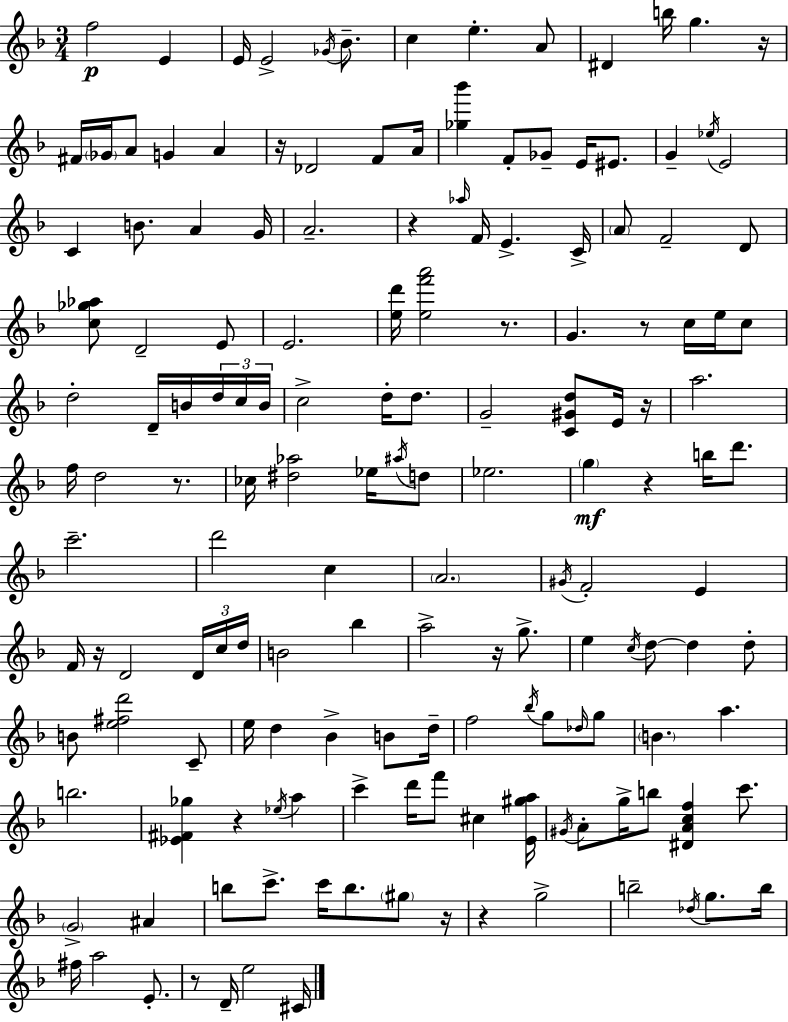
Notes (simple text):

F5/h E4/q E4/s E4/h {Gb4/s} Bb4/e. C5/q E5/q. A4/e D#4/q B5/s G5/q. R/s F#4/s Gb4/s A4/e G4/q A4/q R/s Db4/h F4/e A4/s [Gb5,Bb6]/q F4/e Gb4/e E4/s E#4/e. G4/q {Eb5/s} E4/h C4/q B4/e. A4/q G4/s A4/h. R/q {Ab5/s} F4/s E4/q. C4/s A4/e F4/h D4/e [C5,Gb5,Ab5]/e D4/h E4/e E4/h. [E5,D6]/s [E5,F6,A6]/h R/e. G4/q. R/e C5/s E5/s C5/e D5/h D4/s B4/s 3(D5/s C5/s B4/s) C5/h D5/s D5/e. G4/h [C4,G#4,D5]/e E4/s R/s A5/h. F5/s D5/h R/e. Cb5/s [D#5,Ab5]/h Eb5/s {A#5/s} D5/e Eb5/h. G5/q R/q B5/s D6/e. C6/h. D6/h C5/q A4/h. {G#4/s} F4/h E4/q F4/s R/s D4/h 3(D4/s C5/s D5/s) B4/h Bb5/q A5/h R/s G5/e. E5/q {C5/s} D5/e D5/q D5/e B4/e [E5,F#5,D6]/h C4/e E5/s D5/q Bb4/q B4/e D5/s F5/h {Bb5/s} G5/e {Db5/s} G5/e B4/q. A5/q. B5/h. [Eb4,F#4,Gb5]/q R/q {Eb5/s} A5/q C6/q D6/s F6/e C#5/q [E4,G#5,A5]/s {G#4/s} A4/e G5/s B5/e [D#4,A4,C5,F5]/q C6/e. G4/h A#4/q B5/e C6/e. C6/s B5/e. G#5/e R/s R/q G5/h B5/h {Db5/s} G5/e. B5/s F#5/s A5/h E4/e. R/e D4/s E5/h C#4/s